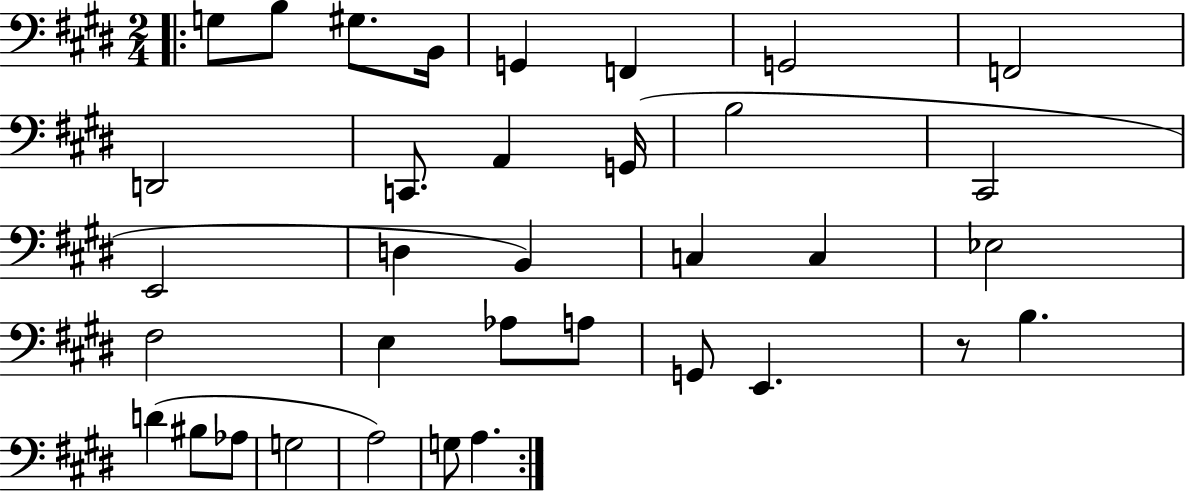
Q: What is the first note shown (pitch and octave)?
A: G3